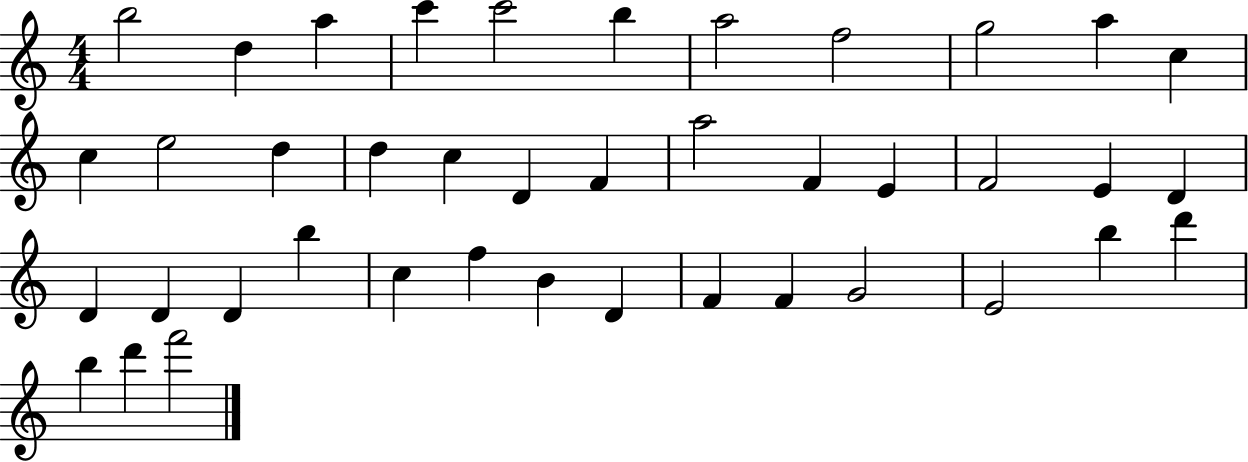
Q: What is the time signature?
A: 4/4